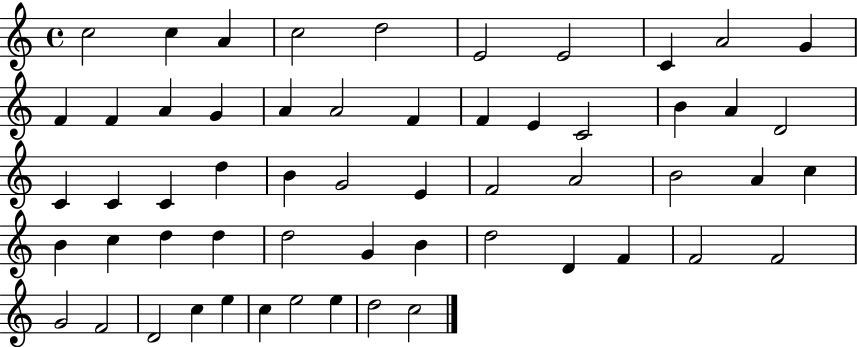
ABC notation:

X:1
T:
M:C
L:1/8
K:C
c4 c2 A2 | c4 d4 | E4 E4 | C2 A4 G2 |
F2 F2 A2 G2 | A2 A4 F2 | F2 E2 C4 | B2 A2 D4 |
C2 C2 C2 d2 | B2 G4 E2 | F4 A4 | B4 A2 c2 |
B2 c2 d2 d2 | d4 G2 B2 | d4 D2 F2 | F4 F4 |
G4 F4 | D4 c2 e2 | c2 e4 e2 | d4 c4 |]